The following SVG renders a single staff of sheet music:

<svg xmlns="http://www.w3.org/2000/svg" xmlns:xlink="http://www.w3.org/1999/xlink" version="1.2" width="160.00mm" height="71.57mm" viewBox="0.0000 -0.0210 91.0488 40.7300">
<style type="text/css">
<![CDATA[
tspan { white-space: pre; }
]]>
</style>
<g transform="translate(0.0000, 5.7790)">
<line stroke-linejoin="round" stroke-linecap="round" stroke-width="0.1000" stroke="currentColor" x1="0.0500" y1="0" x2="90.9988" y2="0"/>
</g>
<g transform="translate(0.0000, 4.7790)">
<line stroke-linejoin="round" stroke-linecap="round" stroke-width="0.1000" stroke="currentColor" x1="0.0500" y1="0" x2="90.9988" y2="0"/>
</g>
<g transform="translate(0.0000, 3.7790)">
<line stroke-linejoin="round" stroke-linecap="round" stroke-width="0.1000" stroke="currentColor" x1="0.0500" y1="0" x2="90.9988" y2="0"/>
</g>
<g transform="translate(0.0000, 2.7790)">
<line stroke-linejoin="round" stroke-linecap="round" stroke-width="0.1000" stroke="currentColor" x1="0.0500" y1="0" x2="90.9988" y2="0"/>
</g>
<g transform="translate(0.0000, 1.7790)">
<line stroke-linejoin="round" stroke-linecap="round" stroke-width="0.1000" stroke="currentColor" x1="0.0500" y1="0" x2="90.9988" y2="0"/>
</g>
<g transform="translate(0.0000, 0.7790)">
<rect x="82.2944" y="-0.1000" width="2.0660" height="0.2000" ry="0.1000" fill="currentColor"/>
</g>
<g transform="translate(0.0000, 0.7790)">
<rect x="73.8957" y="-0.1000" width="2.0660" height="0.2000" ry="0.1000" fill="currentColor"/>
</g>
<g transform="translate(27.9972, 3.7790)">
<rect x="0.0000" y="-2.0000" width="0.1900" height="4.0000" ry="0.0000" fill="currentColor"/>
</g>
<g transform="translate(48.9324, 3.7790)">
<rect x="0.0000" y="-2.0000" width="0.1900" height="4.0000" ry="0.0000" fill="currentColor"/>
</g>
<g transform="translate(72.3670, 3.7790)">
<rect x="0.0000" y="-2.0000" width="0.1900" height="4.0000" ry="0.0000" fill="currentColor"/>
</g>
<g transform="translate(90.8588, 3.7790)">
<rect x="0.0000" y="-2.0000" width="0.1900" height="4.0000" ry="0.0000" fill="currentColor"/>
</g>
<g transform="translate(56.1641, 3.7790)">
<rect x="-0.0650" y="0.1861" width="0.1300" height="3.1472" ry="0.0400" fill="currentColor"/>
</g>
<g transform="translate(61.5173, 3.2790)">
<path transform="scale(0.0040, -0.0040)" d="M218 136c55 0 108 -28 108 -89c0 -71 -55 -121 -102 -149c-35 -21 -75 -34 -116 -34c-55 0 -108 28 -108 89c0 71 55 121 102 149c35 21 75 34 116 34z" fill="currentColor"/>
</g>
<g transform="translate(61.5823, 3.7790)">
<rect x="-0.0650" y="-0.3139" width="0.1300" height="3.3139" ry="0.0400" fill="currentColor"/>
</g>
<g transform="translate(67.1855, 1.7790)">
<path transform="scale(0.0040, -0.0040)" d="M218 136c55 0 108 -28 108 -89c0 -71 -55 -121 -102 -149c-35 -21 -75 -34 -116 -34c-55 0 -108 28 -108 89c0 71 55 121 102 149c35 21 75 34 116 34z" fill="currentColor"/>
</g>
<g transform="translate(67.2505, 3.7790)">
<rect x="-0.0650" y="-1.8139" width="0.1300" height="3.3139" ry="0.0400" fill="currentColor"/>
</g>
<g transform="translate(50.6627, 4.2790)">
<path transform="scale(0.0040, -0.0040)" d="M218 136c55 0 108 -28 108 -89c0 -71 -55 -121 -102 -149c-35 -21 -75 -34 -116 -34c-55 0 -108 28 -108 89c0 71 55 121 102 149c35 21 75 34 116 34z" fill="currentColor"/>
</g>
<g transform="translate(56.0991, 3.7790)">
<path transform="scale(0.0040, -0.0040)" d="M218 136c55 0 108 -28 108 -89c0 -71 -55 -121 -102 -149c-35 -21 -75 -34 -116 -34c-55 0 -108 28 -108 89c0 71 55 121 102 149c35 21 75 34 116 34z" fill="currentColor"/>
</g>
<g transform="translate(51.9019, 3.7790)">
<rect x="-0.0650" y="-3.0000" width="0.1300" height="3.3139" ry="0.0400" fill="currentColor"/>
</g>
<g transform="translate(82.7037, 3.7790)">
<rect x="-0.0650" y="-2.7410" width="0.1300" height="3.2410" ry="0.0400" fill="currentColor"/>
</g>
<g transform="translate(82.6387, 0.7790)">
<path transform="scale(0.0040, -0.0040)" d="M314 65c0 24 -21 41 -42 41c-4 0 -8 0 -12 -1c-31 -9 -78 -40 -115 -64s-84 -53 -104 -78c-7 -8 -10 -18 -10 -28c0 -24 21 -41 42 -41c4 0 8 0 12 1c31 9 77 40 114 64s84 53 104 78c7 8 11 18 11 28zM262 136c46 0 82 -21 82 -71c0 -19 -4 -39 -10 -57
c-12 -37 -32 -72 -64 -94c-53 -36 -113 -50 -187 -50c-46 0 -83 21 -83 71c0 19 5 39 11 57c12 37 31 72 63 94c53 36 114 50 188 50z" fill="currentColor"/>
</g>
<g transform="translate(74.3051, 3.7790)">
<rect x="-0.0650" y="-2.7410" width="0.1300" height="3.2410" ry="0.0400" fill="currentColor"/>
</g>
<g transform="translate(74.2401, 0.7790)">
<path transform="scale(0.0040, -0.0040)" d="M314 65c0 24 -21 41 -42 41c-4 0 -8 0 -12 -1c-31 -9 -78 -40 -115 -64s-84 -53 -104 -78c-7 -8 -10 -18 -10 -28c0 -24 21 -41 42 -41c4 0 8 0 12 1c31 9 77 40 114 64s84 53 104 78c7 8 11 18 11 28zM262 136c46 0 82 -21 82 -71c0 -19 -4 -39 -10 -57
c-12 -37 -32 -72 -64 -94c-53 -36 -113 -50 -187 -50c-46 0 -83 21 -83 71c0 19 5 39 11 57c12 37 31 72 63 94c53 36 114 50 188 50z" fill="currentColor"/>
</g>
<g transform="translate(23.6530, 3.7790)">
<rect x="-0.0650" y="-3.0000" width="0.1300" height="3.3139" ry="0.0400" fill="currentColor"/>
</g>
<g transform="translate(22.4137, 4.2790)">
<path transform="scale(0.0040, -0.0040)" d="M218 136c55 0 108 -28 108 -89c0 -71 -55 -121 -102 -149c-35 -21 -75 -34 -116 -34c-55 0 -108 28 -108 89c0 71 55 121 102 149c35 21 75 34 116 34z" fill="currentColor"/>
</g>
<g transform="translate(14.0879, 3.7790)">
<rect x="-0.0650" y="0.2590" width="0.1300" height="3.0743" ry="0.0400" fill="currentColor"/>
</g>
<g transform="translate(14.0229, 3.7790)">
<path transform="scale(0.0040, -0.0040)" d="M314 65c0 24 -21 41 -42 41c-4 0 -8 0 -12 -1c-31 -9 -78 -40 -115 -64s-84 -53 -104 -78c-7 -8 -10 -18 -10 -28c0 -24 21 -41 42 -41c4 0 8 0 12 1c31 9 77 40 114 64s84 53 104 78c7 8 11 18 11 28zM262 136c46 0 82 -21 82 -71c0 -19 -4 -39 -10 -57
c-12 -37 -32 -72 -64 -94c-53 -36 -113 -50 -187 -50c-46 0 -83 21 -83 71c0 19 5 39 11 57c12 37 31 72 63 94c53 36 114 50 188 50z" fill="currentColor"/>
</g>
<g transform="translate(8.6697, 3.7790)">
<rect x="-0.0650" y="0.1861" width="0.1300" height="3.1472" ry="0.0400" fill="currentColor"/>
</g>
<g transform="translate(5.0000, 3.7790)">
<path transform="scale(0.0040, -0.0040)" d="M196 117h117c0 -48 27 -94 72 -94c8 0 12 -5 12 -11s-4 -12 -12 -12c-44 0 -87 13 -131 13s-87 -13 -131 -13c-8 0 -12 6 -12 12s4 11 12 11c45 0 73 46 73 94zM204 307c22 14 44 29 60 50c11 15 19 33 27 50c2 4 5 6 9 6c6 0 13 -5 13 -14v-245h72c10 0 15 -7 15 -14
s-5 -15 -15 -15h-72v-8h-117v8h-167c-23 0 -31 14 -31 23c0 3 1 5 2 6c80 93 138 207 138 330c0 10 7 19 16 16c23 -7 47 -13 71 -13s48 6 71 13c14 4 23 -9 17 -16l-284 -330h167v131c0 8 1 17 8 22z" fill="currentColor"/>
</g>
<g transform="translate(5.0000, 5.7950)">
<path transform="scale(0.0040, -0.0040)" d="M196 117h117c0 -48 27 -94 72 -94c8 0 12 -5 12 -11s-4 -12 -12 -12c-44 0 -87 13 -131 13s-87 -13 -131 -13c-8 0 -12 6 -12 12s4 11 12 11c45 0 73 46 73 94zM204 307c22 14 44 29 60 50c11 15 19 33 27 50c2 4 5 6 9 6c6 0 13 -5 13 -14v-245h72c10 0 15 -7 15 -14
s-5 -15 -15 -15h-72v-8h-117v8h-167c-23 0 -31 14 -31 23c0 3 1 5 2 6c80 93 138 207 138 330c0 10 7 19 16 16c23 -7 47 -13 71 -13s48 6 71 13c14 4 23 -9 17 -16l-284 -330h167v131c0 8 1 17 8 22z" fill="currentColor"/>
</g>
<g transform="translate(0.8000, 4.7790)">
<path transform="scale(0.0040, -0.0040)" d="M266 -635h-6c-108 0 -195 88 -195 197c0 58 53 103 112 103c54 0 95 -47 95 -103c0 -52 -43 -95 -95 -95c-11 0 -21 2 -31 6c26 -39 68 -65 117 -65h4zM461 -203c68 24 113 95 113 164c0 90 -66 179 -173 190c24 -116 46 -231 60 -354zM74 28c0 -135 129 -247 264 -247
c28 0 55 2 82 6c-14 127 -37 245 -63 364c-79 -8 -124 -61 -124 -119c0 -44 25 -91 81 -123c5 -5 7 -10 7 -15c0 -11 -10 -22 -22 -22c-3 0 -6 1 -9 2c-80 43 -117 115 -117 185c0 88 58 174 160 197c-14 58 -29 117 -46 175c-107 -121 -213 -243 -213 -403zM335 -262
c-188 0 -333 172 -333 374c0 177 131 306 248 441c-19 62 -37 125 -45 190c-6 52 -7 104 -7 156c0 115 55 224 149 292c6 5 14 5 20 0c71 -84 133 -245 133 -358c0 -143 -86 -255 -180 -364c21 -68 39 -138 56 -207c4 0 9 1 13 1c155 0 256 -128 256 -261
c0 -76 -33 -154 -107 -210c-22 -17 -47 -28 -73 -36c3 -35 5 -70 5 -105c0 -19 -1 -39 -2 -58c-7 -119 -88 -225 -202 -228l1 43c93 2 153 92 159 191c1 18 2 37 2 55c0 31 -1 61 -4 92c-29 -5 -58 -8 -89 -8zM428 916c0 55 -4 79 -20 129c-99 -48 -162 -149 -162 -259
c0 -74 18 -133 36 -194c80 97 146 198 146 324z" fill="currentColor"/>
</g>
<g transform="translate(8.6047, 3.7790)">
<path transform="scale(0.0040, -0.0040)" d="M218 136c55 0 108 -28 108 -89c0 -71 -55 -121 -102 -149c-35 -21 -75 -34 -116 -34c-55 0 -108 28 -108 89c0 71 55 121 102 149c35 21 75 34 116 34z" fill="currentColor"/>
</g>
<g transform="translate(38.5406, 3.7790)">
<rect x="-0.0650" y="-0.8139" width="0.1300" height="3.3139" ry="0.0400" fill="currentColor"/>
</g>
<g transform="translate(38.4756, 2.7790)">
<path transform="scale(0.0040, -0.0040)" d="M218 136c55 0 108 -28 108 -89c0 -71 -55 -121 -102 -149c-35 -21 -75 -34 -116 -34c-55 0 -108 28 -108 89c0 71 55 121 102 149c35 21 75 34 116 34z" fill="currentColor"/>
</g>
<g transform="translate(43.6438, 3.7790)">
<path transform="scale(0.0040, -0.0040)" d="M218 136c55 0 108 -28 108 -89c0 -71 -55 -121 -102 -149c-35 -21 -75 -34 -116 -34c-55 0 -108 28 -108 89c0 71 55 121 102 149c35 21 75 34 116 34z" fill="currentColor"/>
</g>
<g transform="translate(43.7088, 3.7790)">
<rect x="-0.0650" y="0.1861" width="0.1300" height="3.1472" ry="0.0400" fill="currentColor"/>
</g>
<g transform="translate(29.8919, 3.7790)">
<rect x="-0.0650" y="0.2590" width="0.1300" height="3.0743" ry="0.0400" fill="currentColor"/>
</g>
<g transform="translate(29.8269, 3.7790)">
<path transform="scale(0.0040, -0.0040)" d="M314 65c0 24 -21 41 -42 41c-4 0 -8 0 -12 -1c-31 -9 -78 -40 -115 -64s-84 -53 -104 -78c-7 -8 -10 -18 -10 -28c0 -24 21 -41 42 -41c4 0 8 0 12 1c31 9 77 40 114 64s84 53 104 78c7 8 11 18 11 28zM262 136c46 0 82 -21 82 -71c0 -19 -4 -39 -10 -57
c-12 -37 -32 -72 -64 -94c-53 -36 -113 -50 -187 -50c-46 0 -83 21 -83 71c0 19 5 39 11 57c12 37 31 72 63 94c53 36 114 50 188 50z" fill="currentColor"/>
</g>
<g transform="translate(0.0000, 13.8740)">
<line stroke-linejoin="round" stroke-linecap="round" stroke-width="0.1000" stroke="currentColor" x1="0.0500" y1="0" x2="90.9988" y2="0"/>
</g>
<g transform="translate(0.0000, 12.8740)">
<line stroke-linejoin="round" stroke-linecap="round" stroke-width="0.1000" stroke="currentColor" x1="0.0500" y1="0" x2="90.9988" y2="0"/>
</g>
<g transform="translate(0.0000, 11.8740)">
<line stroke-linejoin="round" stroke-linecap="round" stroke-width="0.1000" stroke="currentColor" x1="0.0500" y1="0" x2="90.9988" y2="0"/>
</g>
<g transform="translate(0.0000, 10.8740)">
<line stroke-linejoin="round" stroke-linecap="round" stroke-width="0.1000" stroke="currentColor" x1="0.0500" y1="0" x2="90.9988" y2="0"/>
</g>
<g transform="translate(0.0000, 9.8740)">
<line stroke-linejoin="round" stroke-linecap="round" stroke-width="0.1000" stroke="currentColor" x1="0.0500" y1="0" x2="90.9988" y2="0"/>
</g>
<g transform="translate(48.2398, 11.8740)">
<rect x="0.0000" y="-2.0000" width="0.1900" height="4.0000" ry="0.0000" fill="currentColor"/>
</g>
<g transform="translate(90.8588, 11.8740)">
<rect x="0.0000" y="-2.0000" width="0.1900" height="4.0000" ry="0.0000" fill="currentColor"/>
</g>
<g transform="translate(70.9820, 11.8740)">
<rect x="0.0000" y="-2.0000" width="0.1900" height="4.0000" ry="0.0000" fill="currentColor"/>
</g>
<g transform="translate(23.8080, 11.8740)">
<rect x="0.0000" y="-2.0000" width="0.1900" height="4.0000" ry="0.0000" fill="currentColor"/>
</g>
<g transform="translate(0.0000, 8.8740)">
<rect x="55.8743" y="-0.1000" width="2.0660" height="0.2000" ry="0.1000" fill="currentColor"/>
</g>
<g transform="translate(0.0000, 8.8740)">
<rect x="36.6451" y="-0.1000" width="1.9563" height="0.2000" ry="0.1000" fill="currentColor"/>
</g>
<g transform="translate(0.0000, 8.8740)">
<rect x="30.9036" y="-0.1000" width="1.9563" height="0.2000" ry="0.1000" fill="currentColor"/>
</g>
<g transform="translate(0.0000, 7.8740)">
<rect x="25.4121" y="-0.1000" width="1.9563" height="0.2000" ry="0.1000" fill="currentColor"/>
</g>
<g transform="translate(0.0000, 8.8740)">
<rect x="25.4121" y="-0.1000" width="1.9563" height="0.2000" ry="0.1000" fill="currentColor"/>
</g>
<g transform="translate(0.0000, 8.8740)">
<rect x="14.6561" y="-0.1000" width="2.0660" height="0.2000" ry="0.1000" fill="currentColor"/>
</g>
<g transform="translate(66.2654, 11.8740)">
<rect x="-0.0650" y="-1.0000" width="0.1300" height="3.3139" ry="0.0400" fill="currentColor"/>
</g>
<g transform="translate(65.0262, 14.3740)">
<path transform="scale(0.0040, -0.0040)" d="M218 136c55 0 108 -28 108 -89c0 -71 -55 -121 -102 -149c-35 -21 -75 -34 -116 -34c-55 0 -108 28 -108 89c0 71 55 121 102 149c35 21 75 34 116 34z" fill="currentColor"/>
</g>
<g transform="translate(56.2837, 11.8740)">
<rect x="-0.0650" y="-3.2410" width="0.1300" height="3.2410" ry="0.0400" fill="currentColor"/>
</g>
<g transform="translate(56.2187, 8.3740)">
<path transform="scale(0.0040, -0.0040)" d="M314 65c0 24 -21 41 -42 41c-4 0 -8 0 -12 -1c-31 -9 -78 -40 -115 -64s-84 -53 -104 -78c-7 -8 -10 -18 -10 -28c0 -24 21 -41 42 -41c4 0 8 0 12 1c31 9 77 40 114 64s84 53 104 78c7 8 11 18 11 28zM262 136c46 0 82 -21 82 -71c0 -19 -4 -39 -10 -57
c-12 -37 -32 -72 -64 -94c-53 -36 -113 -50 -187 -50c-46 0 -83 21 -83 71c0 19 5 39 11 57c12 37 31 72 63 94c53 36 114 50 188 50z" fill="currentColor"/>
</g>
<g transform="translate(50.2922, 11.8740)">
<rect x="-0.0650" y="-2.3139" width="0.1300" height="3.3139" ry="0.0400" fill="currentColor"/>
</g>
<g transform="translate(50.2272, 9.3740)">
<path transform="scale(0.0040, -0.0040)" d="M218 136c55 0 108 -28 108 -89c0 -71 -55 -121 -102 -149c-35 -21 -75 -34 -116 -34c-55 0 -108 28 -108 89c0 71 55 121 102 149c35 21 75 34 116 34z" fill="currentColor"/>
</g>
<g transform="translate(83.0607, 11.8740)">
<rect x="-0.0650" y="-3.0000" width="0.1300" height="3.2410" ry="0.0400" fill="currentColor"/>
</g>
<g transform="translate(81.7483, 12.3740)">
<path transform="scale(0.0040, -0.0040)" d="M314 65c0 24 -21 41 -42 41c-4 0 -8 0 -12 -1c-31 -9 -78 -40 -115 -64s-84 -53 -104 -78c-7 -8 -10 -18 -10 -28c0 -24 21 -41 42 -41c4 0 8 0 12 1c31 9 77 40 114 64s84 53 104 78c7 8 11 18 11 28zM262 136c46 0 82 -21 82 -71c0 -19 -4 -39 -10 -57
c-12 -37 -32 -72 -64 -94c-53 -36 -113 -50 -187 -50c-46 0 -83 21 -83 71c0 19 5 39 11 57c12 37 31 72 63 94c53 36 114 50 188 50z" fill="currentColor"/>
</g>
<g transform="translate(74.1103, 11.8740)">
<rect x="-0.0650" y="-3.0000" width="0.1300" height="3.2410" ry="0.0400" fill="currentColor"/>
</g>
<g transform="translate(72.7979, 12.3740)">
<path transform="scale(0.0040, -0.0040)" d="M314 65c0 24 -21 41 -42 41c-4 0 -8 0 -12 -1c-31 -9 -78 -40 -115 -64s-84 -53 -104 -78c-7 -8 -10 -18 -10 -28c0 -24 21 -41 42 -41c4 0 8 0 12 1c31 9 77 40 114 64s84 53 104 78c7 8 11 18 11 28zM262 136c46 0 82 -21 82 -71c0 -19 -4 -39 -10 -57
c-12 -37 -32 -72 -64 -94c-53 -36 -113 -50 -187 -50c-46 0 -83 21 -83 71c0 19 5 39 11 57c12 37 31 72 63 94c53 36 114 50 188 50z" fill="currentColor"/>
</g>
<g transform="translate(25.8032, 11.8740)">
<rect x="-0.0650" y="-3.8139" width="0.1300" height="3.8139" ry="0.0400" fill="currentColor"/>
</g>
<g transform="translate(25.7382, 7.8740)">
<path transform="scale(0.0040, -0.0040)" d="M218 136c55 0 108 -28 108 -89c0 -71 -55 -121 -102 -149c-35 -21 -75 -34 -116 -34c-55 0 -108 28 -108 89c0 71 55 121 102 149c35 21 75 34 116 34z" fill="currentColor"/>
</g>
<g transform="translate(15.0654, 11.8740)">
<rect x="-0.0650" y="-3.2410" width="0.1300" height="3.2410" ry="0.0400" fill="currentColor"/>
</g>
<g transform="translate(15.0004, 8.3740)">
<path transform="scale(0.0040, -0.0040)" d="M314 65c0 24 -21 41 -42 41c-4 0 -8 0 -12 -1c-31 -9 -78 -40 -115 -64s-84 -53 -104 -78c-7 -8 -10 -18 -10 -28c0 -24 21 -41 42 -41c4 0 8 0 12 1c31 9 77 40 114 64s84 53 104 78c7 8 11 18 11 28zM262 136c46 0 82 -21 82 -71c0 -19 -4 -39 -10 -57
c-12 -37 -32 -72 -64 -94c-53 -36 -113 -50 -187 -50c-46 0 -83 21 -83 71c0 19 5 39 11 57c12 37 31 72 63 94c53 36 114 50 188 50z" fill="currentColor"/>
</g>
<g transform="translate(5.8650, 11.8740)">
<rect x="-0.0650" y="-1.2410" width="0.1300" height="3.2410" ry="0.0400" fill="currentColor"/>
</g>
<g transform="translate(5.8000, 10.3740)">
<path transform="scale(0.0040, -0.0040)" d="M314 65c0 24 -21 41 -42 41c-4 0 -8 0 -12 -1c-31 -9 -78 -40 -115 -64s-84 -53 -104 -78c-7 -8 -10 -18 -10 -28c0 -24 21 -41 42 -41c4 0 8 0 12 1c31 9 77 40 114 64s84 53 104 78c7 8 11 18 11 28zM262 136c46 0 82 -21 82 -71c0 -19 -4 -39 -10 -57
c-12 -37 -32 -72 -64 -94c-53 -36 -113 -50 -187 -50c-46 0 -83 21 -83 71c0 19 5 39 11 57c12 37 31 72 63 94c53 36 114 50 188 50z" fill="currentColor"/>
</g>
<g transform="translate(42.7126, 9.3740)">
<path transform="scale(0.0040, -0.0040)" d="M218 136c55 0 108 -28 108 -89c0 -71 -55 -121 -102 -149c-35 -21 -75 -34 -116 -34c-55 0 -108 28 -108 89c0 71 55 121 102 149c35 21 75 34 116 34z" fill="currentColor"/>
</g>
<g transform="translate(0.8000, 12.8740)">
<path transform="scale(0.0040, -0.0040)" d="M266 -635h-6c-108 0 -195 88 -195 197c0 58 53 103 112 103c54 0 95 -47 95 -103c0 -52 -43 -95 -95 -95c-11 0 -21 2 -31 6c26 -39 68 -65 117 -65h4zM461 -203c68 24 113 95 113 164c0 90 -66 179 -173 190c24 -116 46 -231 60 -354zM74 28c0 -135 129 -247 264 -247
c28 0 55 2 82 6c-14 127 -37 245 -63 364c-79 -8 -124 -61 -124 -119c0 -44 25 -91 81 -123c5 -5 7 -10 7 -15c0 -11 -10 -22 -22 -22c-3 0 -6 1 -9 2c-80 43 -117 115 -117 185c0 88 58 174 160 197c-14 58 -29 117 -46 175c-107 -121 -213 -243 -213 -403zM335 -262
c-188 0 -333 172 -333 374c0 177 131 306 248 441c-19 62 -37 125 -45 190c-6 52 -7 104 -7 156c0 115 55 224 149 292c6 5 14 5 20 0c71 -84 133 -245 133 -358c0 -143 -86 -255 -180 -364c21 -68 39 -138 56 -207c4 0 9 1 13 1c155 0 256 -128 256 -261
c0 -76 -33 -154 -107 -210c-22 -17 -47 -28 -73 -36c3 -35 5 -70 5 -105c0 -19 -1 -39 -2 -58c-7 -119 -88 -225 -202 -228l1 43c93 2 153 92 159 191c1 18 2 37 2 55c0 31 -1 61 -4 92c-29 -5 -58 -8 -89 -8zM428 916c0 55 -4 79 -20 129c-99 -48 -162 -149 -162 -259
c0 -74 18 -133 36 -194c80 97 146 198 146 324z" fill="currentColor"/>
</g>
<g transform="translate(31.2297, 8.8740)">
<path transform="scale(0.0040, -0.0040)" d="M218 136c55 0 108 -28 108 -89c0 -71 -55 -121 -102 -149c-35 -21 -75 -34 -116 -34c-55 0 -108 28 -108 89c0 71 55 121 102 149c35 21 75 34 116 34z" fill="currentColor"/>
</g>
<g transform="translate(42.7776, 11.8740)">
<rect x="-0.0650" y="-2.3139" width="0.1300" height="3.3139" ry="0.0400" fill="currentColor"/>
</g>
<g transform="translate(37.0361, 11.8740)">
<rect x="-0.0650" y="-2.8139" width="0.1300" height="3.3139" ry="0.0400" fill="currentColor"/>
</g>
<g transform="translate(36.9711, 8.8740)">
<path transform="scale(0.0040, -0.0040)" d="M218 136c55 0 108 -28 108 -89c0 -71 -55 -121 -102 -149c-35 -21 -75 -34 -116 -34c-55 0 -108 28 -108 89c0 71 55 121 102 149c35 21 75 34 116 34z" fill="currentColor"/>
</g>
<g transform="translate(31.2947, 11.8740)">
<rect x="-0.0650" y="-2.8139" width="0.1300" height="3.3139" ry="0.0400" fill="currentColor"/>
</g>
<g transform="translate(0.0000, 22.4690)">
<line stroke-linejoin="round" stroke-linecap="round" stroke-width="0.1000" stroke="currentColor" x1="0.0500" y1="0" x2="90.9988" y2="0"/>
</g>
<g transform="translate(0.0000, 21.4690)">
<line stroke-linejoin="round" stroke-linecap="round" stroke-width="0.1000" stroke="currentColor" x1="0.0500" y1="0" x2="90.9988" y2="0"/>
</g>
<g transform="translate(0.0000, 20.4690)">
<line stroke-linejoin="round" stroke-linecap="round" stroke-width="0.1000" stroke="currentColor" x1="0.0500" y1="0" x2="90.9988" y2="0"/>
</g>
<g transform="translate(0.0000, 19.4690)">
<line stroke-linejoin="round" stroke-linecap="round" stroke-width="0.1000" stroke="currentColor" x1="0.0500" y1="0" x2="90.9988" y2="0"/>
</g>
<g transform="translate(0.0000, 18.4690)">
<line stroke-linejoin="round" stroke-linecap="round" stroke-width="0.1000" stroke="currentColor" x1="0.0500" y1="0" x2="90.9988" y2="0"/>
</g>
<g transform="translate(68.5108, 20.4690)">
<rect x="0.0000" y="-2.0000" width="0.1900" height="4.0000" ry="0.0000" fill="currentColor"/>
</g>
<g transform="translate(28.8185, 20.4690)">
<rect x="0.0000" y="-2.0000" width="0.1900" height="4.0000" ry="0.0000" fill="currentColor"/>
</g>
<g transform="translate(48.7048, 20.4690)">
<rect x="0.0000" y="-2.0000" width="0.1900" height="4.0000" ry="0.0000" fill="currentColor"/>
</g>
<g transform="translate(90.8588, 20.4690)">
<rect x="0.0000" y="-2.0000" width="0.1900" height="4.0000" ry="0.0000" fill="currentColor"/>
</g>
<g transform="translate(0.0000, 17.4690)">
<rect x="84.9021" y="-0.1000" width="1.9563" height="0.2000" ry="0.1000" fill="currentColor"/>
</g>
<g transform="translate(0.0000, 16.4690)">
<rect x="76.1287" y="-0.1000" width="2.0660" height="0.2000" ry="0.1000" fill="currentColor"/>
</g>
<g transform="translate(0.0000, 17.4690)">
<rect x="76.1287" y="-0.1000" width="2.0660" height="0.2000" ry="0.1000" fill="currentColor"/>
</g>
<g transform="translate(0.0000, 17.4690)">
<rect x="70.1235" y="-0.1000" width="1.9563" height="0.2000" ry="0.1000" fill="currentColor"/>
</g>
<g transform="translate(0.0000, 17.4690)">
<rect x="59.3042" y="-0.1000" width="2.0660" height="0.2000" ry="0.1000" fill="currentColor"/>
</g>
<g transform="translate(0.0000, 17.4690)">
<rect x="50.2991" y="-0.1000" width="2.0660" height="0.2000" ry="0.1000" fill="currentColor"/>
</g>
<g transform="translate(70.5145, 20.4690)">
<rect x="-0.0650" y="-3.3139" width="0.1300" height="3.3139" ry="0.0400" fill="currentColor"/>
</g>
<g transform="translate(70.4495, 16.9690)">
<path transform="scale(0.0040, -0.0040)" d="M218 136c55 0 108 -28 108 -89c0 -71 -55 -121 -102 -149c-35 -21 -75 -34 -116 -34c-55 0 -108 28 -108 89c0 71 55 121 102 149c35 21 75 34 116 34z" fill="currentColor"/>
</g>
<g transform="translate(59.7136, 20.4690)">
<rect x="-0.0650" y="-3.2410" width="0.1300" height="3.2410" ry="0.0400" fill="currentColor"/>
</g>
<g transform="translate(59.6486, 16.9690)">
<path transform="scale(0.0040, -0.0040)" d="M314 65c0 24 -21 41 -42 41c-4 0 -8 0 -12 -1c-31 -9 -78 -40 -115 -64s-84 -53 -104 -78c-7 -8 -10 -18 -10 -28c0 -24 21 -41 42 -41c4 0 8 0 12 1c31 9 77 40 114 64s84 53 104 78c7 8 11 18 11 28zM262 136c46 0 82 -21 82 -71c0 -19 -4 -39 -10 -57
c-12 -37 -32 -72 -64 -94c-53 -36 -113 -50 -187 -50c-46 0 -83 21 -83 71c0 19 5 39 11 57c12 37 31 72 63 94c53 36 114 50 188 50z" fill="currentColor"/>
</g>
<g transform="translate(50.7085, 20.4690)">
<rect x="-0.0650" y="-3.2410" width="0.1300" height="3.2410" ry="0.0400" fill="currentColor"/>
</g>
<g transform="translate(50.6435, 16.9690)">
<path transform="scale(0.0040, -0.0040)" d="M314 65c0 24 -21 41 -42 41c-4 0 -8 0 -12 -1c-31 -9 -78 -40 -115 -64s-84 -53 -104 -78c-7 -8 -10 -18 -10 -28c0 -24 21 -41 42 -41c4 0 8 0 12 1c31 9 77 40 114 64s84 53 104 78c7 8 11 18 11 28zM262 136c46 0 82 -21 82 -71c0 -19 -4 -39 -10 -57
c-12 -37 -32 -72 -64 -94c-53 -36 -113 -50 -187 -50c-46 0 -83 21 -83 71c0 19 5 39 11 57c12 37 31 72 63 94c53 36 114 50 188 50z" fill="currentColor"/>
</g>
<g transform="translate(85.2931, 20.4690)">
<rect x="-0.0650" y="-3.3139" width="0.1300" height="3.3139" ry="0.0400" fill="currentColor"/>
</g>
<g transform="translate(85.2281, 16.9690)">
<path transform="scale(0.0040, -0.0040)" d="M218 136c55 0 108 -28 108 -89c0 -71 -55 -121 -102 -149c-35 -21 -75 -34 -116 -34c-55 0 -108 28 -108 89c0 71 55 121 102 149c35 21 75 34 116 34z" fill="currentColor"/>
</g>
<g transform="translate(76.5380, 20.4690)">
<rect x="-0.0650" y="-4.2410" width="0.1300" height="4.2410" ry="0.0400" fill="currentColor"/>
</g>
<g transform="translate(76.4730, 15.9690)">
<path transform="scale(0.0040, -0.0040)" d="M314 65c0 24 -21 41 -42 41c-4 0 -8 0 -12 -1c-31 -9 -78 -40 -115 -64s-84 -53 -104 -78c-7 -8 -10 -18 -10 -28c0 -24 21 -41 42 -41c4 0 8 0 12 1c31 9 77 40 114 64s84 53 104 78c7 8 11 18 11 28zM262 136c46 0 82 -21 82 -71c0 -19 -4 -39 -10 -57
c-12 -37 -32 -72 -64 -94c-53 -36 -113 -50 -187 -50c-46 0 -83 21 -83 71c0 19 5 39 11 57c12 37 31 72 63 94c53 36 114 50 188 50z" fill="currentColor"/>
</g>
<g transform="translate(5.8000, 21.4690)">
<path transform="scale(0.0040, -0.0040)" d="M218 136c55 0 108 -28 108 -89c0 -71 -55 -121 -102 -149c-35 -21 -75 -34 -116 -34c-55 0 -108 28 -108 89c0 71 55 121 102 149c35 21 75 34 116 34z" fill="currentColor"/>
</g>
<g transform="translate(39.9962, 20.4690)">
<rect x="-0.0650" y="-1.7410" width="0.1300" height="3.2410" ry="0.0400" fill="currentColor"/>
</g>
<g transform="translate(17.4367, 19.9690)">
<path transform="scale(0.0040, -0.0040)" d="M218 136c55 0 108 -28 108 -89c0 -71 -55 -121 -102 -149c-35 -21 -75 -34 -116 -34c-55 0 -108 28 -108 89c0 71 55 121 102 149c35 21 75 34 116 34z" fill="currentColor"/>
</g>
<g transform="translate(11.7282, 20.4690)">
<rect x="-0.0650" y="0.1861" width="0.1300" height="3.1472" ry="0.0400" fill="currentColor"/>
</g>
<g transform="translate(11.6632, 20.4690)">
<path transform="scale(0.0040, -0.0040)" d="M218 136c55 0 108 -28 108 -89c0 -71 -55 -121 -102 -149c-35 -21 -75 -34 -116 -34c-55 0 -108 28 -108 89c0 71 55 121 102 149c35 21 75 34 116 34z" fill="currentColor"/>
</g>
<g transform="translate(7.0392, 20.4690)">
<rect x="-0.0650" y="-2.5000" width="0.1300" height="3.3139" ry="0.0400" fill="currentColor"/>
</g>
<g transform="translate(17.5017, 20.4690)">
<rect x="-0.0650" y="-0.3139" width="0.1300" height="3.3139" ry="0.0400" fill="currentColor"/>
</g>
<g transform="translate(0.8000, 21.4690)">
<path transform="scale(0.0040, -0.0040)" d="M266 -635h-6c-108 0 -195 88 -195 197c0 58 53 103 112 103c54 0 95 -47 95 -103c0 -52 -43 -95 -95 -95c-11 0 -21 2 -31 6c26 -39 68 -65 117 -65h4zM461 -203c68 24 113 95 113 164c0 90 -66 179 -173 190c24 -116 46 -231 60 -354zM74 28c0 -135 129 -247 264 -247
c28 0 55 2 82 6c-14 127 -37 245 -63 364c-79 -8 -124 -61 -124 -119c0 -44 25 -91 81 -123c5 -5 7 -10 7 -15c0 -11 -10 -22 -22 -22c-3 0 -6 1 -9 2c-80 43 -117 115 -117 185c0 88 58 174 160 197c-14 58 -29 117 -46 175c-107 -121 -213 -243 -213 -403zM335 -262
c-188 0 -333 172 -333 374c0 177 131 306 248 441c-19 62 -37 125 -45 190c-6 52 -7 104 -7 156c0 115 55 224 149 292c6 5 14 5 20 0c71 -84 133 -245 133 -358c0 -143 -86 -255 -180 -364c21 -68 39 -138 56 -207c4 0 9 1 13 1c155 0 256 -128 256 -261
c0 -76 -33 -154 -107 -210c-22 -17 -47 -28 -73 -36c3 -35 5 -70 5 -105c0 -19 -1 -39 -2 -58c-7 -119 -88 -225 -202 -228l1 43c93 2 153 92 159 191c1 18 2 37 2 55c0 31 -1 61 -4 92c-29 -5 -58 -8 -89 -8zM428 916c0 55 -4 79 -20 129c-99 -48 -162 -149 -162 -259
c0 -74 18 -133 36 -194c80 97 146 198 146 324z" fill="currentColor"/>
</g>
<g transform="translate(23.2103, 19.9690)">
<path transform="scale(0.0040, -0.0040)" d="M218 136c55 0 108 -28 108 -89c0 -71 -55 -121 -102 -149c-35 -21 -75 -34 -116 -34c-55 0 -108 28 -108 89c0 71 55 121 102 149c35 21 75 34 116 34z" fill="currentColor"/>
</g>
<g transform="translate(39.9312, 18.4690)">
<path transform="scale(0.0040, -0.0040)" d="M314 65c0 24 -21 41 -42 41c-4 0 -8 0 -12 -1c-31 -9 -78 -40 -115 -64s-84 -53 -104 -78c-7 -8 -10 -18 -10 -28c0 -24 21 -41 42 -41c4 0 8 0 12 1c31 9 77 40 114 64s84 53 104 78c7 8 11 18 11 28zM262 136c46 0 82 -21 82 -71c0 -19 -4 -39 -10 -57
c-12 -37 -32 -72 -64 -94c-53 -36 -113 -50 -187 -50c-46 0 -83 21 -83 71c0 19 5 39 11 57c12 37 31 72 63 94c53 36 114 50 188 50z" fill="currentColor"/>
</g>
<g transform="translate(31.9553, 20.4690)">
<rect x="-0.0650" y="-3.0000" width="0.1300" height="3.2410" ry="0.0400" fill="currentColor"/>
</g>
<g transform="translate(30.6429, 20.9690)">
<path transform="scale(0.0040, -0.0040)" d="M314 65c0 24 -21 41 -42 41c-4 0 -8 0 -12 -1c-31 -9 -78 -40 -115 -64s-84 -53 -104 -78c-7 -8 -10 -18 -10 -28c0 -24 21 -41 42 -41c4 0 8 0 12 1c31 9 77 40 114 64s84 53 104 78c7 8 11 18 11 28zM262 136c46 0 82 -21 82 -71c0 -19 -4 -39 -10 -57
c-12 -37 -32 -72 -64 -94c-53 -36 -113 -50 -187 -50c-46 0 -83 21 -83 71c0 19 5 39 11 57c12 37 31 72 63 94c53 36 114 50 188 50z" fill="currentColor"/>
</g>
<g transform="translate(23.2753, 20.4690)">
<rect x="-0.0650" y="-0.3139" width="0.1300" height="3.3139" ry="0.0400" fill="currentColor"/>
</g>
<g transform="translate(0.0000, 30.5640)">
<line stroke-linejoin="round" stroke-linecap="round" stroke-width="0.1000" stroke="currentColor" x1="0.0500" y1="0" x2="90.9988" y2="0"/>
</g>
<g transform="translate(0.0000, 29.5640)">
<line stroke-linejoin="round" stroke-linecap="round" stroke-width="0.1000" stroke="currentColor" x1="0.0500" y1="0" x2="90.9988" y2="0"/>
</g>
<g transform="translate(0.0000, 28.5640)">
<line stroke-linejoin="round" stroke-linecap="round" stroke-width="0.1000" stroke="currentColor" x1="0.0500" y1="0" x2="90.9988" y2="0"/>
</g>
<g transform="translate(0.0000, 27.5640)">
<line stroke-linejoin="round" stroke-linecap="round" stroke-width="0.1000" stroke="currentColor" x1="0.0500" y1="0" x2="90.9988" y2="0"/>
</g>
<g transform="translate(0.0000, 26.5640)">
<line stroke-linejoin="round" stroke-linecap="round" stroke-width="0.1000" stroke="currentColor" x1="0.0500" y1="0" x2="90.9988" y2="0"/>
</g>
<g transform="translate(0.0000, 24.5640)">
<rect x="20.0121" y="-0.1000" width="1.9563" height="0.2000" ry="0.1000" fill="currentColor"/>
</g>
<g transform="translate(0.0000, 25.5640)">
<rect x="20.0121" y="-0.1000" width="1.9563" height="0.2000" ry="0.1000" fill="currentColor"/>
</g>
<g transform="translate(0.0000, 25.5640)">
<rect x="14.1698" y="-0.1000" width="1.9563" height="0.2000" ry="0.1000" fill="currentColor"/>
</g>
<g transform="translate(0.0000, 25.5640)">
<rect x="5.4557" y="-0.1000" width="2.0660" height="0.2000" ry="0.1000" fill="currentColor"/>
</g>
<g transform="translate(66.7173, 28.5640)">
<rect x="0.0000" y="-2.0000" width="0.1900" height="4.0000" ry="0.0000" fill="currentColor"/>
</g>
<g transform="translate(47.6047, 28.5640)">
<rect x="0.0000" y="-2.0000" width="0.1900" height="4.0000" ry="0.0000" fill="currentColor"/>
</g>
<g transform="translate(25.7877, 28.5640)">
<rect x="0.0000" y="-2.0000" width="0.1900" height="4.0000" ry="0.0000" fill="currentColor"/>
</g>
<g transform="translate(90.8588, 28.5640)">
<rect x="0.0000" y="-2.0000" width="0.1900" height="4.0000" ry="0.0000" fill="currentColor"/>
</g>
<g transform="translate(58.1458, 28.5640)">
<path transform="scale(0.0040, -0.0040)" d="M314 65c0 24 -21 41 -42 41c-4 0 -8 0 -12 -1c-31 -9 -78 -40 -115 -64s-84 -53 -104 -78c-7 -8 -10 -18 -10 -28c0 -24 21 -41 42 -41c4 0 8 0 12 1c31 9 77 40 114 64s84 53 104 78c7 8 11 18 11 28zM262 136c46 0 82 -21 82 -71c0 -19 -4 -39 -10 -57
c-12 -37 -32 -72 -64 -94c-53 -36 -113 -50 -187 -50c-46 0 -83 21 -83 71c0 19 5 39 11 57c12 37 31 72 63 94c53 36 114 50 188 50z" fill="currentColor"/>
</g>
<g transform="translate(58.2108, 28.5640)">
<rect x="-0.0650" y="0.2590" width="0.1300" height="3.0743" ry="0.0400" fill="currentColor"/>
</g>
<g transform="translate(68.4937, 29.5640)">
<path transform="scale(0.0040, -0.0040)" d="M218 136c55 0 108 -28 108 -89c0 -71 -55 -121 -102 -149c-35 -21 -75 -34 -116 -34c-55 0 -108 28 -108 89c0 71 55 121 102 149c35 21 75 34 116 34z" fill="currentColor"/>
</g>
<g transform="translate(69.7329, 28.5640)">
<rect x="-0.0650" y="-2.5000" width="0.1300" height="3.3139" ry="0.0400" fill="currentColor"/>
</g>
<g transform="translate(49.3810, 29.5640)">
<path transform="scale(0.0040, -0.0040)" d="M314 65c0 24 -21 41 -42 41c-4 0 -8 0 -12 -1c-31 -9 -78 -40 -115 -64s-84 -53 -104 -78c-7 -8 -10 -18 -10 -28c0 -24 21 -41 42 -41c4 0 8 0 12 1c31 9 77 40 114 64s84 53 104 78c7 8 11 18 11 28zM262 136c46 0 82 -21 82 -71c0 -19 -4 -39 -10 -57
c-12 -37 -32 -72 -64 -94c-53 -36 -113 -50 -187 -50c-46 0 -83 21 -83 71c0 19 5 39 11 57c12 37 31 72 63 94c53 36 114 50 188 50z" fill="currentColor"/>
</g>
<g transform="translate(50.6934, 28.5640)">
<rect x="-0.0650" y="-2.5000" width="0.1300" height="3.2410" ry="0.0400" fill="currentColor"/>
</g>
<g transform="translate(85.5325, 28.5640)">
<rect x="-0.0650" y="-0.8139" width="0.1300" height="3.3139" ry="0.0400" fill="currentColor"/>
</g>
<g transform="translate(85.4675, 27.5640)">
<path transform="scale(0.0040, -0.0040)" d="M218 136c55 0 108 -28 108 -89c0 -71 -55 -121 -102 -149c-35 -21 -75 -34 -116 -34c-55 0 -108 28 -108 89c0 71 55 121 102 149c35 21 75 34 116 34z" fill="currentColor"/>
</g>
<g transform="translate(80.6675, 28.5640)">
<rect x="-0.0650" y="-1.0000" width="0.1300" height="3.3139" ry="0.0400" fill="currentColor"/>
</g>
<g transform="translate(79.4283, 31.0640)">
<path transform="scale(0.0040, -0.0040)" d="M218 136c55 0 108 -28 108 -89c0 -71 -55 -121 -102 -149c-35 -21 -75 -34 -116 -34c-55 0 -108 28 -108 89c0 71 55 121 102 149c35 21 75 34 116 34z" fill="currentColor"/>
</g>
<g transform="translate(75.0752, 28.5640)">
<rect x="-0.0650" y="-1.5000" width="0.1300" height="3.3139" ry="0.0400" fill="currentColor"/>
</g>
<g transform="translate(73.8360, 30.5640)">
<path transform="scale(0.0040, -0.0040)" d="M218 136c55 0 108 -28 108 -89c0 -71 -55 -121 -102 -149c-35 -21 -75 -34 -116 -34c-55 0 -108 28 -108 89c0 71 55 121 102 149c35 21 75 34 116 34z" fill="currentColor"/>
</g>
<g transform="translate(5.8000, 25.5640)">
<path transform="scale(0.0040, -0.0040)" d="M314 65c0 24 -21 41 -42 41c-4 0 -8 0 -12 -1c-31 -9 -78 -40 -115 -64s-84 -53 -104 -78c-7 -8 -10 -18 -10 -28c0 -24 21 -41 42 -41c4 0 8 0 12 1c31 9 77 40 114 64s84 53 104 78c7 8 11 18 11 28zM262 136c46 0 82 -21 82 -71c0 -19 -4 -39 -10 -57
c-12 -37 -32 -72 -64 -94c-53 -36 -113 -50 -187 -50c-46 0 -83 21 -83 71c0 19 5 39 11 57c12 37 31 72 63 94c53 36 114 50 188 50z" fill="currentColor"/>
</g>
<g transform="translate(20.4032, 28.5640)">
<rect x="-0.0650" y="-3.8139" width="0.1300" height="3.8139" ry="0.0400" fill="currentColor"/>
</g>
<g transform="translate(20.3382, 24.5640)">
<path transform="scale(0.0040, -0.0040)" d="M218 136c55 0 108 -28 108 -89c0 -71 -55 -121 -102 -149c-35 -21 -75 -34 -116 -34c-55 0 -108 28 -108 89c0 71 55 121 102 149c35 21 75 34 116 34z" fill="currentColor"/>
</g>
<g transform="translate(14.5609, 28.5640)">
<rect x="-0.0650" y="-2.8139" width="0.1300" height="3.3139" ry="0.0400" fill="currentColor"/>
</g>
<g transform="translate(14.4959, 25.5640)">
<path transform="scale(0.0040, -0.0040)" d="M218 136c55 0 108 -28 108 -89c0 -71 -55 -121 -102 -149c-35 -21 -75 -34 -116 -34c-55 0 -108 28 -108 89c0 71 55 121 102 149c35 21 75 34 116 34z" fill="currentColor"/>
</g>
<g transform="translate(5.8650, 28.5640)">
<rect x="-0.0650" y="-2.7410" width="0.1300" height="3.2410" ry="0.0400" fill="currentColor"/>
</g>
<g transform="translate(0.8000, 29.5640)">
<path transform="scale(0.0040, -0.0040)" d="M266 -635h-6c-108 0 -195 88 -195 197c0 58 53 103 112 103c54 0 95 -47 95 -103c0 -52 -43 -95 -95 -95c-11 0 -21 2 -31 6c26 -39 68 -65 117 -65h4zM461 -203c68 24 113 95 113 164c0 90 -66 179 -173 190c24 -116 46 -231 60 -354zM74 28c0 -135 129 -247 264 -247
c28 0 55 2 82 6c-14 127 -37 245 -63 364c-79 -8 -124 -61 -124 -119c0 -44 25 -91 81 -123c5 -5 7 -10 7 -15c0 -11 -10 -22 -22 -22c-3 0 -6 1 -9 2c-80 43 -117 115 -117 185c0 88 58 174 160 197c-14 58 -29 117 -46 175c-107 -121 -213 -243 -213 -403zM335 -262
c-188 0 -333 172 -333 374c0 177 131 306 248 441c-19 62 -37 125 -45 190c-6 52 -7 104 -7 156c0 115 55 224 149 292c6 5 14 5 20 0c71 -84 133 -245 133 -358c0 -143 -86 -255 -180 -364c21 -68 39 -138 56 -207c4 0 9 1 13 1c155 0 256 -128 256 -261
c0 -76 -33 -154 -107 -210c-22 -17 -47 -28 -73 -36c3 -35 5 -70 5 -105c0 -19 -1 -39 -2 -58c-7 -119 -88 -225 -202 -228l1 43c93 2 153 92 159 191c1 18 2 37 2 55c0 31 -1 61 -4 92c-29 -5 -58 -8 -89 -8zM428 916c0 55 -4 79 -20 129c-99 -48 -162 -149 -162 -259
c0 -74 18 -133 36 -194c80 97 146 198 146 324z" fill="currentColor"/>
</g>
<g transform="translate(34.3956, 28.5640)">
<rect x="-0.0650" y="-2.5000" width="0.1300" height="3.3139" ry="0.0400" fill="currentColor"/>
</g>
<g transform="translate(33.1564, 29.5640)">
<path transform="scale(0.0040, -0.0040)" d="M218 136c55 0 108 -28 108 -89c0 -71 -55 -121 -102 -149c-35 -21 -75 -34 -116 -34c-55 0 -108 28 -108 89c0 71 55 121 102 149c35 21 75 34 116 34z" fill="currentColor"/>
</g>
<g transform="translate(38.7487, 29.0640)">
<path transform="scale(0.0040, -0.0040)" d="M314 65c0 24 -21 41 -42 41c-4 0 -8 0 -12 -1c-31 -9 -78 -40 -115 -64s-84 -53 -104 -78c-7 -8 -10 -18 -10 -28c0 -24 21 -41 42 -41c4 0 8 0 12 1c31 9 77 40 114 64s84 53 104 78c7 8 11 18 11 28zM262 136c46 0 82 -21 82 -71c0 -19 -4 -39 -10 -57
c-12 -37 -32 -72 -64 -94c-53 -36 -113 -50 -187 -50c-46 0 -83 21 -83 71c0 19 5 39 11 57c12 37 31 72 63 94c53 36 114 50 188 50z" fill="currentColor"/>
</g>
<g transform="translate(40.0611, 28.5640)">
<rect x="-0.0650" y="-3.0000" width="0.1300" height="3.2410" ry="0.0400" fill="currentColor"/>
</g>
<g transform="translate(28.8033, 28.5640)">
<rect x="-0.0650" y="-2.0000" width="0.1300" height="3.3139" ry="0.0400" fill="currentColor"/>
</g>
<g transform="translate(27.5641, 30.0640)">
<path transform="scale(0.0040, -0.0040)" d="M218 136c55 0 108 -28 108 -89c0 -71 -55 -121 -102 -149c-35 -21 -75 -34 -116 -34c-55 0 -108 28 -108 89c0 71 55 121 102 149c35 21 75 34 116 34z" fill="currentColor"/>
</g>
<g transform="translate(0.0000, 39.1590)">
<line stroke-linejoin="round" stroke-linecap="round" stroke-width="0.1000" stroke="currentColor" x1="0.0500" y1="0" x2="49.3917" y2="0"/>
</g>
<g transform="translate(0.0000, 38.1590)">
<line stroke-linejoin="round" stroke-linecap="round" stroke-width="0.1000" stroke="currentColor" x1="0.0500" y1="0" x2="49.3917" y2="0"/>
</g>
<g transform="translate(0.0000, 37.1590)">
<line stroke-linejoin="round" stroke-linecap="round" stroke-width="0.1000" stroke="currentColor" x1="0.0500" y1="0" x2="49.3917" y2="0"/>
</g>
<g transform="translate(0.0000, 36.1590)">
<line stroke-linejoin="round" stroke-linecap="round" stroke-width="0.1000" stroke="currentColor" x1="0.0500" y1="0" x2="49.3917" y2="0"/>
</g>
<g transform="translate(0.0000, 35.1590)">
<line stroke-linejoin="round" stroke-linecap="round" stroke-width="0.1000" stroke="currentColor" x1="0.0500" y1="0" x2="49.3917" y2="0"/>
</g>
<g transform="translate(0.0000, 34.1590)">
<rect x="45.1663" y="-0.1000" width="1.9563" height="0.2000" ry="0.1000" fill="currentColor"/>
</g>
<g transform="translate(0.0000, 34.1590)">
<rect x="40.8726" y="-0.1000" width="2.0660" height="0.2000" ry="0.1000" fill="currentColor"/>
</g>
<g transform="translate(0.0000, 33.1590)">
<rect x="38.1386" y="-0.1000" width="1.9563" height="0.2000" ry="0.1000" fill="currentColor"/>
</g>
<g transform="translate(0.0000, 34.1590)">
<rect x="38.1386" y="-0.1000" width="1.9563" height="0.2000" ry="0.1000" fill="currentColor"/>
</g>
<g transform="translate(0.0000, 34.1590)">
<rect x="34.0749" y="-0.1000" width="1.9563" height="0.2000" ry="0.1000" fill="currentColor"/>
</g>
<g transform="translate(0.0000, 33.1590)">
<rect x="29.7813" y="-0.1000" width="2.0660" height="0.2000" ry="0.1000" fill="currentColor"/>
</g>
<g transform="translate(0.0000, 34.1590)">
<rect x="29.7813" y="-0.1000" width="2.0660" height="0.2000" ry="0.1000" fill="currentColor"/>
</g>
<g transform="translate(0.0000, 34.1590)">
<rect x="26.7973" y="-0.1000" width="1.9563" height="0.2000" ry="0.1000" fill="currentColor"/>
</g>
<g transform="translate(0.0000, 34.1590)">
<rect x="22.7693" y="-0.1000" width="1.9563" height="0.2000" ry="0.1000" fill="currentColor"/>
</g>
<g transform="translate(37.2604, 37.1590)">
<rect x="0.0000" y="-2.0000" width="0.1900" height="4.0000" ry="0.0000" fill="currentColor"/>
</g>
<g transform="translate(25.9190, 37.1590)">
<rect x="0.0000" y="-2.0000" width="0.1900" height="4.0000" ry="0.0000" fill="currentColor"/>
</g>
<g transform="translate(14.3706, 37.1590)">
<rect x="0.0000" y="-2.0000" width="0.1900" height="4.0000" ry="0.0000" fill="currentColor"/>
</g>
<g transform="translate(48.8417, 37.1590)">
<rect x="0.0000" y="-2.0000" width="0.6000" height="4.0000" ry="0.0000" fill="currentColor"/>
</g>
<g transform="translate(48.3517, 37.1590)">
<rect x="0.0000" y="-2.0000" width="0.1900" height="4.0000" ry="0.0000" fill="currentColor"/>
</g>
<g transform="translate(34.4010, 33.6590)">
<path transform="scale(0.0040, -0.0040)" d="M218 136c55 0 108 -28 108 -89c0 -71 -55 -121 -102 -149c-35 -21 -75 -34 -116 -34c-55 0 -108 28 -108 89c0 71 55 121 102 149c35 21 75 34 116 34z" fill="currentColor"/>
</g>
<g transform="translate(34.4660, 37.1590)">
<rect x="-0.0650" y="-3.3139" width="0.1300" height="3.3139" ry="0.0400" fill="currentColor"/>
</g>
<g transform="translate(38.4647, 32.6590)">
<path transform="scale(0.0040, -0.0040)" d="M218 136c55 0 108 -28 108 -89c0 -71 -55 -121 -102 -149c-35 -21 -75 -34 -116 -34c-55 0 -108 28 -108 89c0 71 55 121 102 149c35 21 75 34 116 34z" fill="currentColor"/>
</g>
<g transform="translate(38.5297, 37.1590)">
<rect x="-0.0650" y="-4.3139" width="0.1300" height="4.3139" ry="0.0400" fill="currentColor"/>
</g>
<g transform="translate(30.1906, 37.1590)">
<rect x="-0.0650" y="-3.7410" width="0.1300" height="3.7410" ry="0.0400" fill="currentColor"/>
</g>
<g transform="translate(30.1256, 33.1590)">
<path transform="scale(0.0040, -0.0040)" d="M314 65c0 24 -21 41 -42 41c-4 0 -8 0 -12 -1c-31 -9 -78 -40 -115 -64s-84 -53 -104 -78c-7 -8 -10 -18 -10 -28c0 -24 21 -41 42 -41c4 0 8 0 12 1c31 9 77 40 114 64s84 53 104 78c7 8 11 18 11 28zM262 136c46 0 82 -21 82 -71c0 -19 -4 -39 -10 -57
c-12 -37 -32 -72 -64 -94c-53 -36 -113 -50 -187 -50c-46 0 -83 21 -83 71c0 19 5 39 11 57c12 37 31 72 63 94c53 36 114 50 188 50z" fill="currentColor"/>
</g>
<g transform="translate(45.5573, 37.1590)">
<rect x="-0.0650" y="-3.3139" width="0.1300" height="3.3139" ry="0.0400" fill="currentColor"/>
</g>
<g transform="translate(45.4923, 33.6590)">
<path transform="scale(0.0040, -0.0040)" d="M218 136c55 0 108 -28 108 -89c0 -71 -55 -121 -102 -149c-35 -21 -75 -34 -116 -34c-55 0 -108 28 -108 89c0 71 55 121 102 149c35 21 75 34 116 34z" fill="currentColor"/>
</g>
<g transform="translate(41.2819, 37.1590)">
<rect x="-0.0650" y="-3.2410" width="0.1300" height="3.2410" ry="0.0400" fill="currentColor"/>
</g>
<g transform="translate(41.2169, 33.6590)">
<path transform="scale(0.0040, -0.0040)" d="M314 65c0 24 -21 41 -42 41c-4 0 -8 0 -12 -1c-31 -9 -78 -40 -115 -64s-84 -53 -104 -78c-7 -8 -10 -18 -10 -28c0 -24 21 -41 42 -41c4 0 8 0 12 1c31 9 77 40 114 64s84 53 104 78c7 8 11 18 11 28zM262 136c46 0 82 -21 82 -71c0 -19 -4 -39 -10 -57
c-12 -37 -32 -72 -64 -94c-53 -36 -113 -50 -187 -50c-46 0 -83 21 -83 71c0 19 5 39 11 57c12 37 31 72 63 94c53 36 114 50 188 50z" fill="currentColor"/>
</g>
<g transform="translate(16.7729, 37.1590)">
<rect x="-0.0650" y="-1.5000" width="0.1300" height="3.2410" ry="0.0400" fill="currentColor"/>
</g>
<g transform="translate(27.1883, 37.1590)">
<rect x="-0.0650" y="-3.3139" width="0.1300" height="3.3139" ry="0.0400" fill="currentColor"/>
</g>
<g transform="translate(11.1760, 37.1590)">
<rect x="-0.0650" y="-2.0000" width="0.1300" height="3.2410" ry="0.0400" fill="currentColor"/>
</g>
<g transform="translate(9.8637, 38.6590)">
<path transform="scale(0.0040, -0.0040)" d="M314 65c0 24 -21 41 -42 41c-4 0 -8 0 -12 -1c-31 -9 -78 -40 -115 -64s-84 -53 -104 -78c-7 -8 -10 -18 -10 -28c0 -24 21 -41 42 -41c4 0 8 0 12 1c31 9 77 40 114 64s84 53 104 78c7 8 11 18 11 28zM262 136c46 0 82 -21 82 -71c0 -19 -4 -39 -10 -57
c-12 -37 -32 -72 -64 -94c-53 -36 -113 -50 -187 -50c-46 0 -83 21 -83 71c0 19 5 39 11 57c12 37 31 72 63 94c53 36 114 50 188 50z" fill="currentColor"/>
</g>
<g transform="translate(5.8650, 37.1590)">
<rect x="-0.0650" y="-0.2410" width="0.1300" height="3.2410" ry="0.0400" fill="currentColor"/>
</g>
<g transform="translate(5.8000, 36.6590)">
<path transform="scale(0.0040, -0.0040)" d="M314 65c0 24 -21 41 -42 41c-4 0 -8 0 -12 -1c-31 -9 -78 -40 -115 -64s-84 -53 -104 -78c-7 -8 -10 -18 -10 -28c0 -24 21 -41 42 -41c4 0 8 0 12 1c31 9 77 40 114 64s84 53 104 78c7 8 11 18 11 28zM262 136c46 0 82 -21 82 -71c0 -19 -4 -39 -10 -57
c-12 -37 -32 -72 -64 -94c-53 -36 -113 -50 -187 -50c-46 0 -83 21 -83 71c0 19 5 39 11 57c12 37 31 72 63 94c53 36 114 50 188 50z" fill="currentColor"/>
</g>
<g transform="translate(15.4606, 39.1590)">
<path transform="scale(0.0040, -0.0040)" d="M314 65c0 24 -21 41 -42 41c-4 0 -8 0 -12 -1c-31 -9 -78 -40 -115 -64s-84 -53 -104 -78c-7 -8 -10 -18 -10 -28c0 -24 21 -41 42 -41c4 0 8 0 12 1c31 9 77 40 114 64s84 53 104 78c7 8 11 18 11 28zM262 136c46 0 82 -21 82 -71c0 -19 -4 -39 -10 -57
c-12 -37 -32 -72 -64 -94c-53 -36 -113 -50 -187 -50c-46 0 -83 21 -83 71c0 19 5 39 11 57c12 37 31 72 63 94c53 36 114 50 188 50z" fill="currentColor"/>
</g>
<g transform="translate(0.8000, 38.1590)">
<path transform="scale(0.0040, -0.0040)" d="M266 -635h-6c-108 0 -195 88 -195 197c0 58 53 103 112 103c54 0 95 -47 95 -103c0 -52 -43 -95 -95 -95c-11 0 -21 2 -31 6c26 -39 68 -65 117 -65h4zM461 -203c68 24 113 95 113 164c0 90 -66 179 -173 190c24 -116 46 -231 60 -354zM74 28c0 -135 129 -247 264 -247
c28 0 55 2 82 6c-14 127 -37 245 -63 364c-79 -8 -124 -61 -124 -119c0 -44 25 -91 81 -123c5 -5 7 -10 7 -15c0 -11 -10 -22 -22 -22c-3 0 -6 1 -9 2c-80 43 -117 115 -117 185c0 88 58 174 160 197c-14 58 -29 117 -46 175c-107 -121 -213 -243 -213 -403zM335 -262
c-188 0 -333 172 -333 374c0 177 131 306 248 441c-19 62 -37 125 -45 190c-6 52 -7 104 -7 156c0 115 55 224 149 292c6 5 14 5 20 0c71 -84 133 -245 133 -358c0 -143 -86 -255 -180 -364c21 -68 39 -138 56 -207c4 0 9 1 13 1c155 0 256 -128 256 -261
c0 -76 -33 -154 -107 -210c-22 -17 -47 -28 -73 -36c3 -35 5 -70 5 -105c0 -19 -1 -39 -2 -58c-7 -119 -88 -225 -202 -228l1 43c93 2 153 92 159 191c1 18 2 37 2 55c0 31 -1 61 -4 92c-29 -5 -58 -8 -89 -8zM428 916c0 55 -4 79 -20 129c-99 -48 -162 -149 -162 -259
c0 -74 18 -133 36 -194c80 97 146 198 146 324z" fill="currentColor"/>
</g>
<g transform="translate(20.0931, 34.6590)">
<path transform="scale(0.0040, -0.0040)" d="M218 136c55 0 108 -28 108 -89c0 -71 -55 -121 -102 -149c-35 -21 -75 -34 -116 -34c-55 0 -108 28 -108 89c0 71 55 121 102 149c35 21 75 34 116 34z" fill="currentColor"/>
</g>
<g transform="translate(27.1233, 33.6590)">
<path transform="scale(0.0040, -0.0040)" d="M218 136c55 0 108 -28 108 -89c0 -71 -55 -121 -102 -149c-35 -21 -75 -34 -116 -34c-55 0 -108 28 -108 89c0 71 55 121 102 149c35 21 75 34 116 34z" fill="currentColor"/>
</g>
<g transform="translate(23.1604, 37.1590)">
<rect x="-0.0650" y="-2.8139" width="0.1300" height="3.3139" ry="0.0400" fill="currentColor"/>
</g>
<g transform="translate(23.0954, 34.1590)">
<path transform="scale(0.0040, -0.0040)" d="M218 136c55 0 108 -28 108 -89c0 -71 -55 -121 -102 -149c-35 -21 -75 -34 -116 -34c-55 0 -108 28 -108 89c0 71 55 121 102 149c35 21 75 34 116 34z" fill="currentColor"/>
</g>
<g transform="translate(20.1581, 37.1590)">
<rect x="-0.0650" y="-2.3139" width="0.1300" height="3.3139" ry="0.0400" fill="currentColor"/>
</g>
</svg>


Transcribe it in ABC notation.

X:1
T:
M:4/4
L:1/8
K:C
B2 B4 A2 | B4 d2 B2 | A2 B2 c2 f2 | a4 a4 |
e4 b4 | c'2 a2 a2 g2 | g2 b4 D2 | A4 A4 |
G2 B2 c2 c2 | A4 f4 | b4 b4 | b2 d'4 b2 |
a4 a2 c'2 | F2 G2 A4 | G4 B4 | G2 E2 D2 d2 |
c4 F4 | E4 g2 a2 | b2 c'4 b2 | d'2 b4 b2 |]